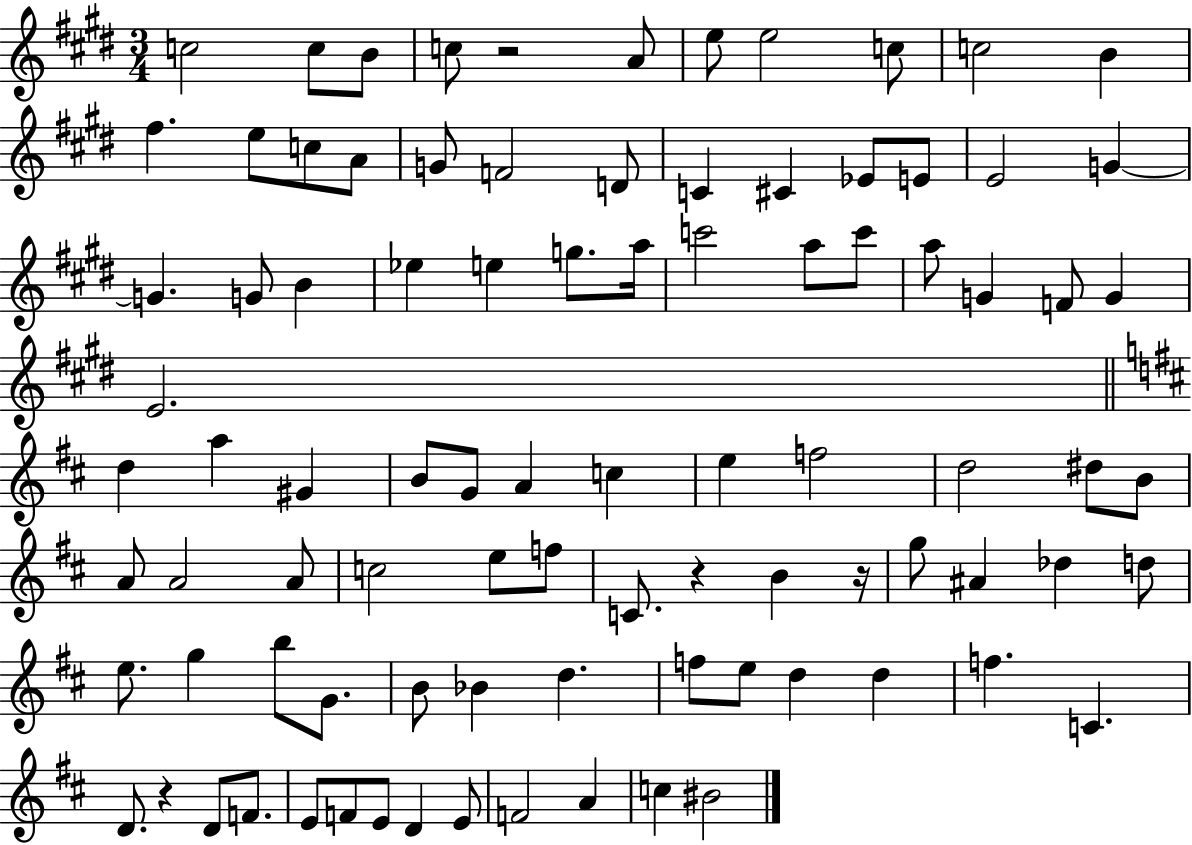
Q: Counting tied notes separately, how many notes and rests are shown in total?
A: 91